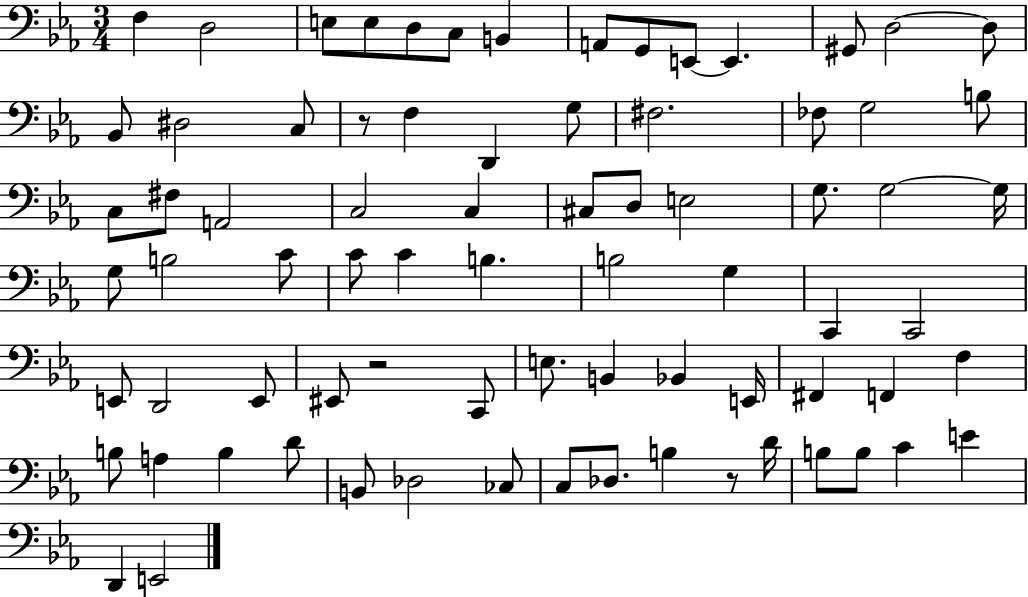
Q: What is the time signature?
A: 3/4